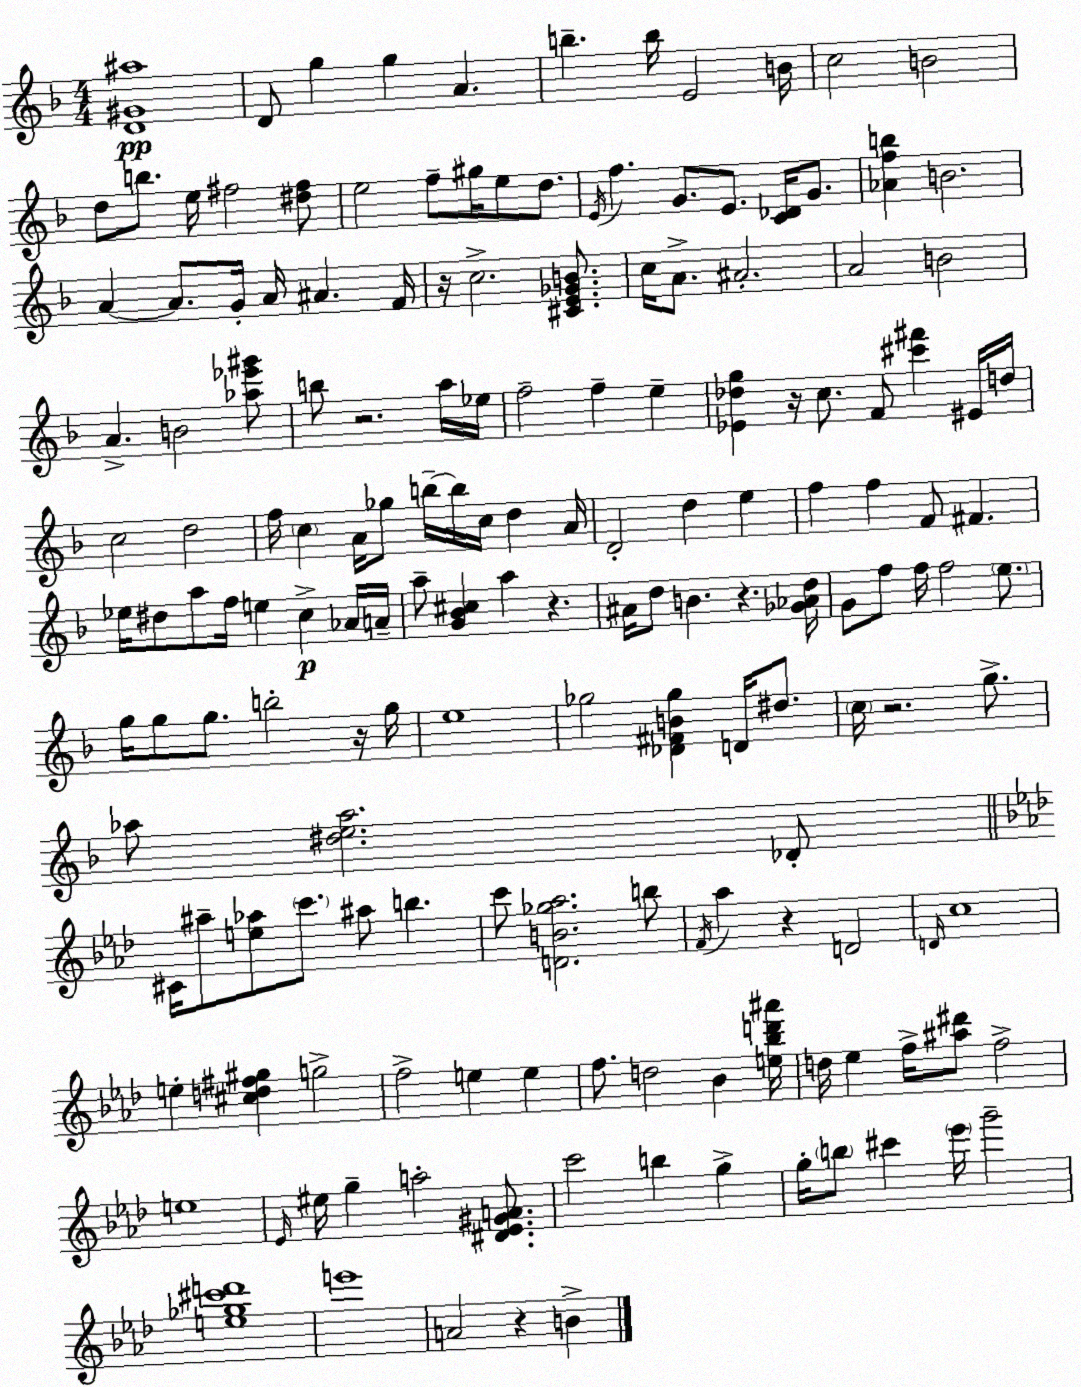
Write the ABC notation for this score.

X:1
T:
M:4/4
L:1/8
K:Dm
!pp![D^G^a]8 | D g2 g2 A3 | !tenuto!=b3 =b/2 E4 =B/2 | c4 =B4 |
d =b3/2 e/2 ^f4 [^d^f] | e4 !tenuto!f ^g/2 e d3/2 | {/E/2} f3 G3/2 E3/2 [C_D]/2 G3/2 | [_Af=b]2 =B6 |
A2- A3/2 .G/2 A/2 ^A3 F/2 | z/2 !accent!c6 [^CE_G=B]3/2 | c/2 !accent!A3/2 .^A6 | A4 =B4 |
!accent!A3 =B4 [_a_e'^g'] | =b z6 a/2 _e/2 | !tenuto!f4 !tenuto!f2 !tenuto!e2 | [_E_dg]2 z/2 c3/2 F [^c'^f']2 ^E/2 =d/2 |
c4 d4 | f/2 c2 A/2 _g !tenuto!=b/2- =b/2 c/2 d2 A/2 | .D4 d2 e2 | f2 f2 F ^F3 |
_e/2 ^d a f/2 =e2 !p!!accent!c2 _A/2 !tenuto!=A/2 | !tenuto!a [GB^c]2 a2 z3 | ^A/2 d =B3 z3 [_G_Ad]/2 | G f f/2 f4 e3/2 |
g/2 g g3/2 .=b4 z/2 g/2 | e8 | _g4 [_D^F=B_g]2 =D/2 ^d3/2 | c/2 z6 !accent!g3/2 |
_a [^de_a]6 ._D ||
K:Ab
^C/2 !tenuto!^a [=e_a] =c'3/2 ^a =b3 | c' [=D=B_ga]6 =b | {/F/2} a2 z2 =D4 | {=D/2} c8 |
.=e2 [^c=d^f^g]2 !accent!=g4 | !accent!f4 =e2 =e2 | f3/2 =d4 B2 [=eb=d'^a']/2 | =d/2 e2 !accent!f/2 [^a^d'] !accent!f4 |
=e8 | {E/2} ^e/2 !tenuto!g2 .=a4 [^D_E^G=A]3/2 | c'4 =b2 !accent!g2 | .g/2 =b ^c'2 e'/2 !tenuto!g'4 |
[=e_g^c'=d']8 | =e'8 | =A4 z2 !accent!=B2 |]